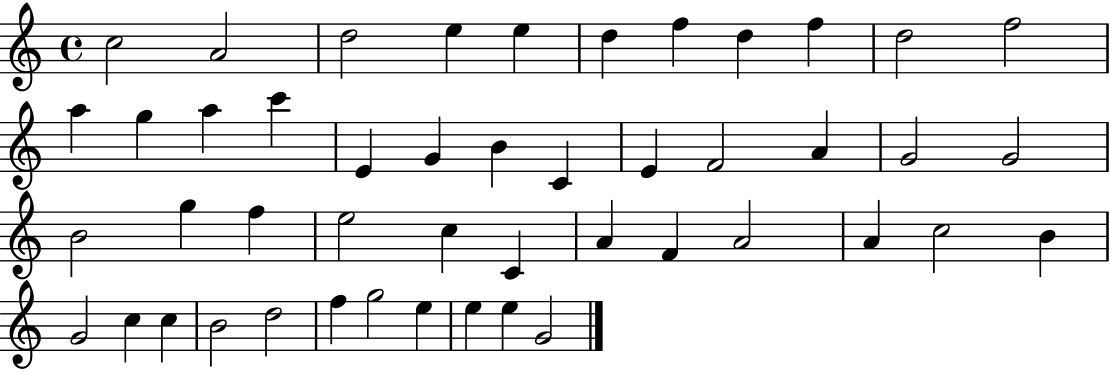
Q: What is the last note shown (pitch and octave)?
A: G4